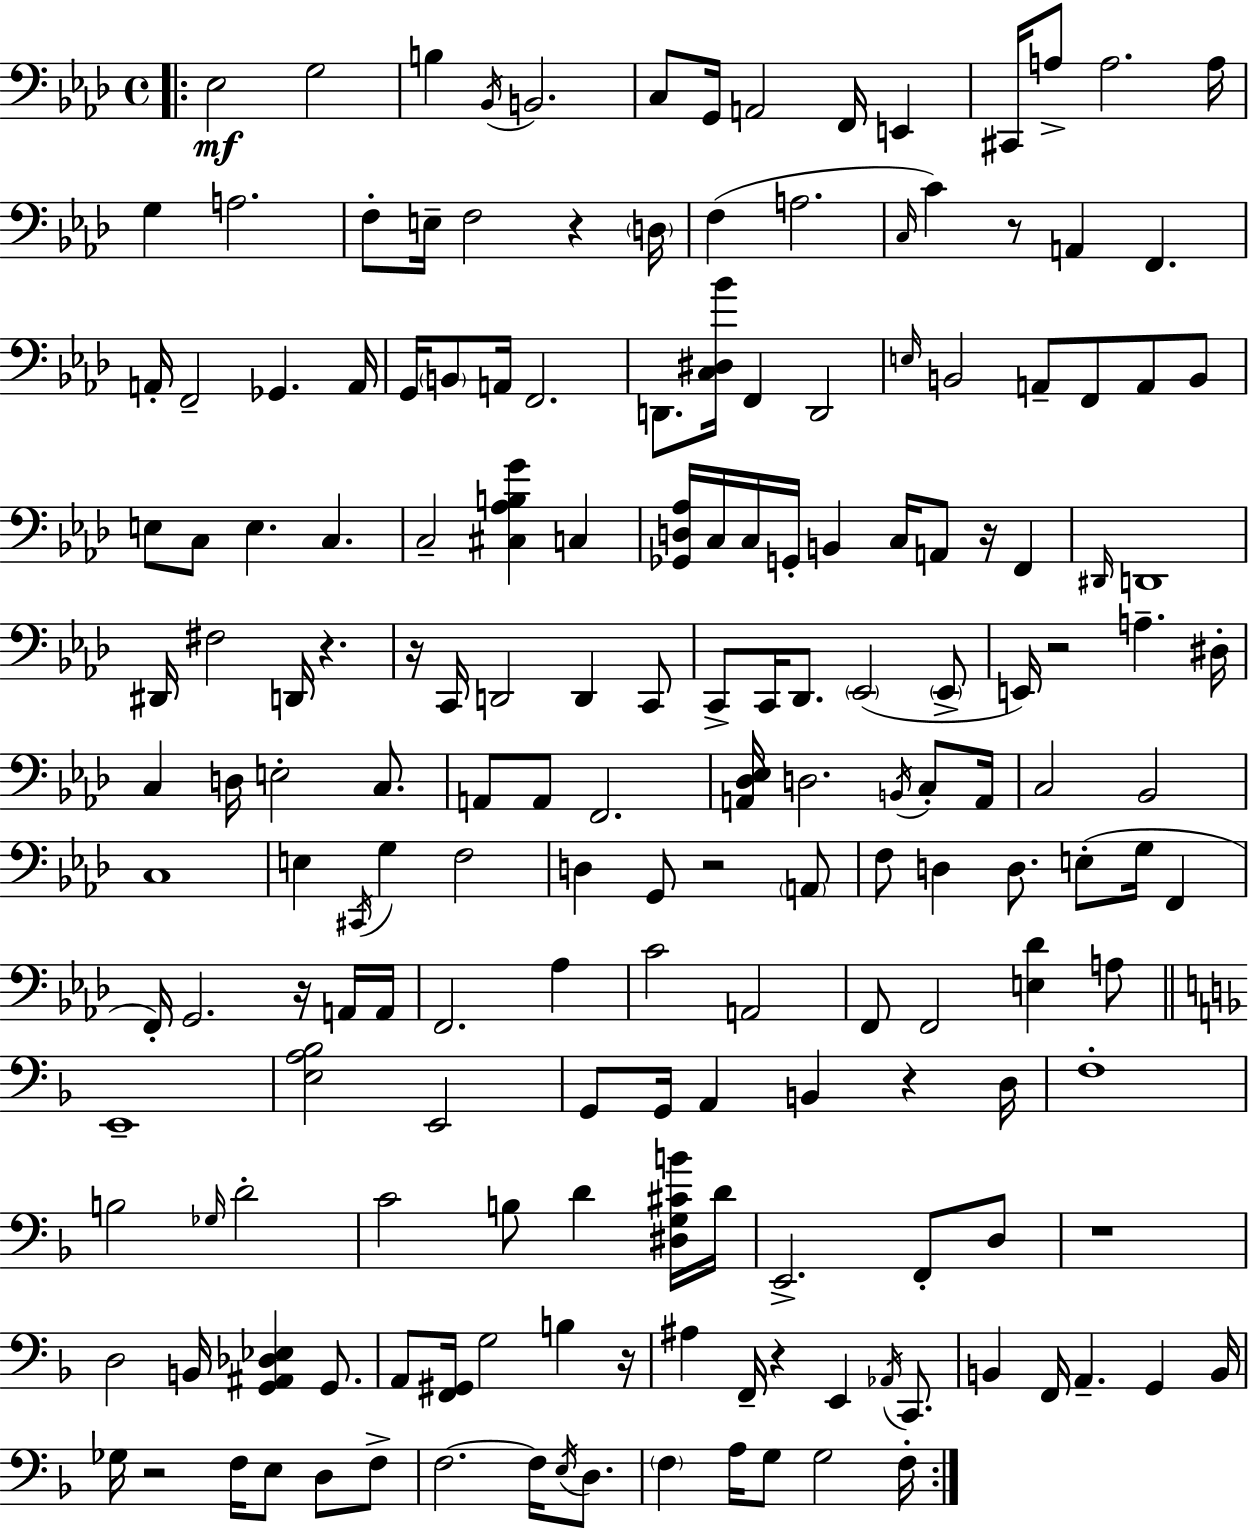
{
  \clef bass
  \time 4/4
  \defaultTimeSignature
  \key aes \major
  \repeat volta 2 { \bar ".|:" ees2\mf g2 | b4 \acciaccatura { bes,16 } b,2. | c8 g,16 a,2 f,16 e,4 | cis,16 a8-> a2. a16 | \break g4 a2. | f8-. e16-- f2 r4 \parenthesize d16 | f4( a2. | \grace { c16 } c'4) r8 a,4 f,4. | \break a,16-. f,2-- ges,4. a,16 | g,16 \parenthesize b,8 a,16 f,2. | d,8. <c dis bes'>16 f,4 d,2 | \grace { e16 } b,2 a,8-- f,8 a,8 b,8 | \break e8 c8 e4. c4. | c2-- <cis aes b g'>4 c4 | <ges, d aes>16 c16 c16 g,16-. b,4 c16 a,8 r16 f,4 | \grace { dis,16 } d,1 | \break dis,16 fis2 d,16 r4. | r16 c,16 d,2 d,4 c,8 | c,8-> c,16 des,8. \parenthesize ees,2( \parenthesize ees,8-> | e,16) r2 a4.-- dis16-. | \break c4 d16 e2-. c8. | a,8 a,8 f,2. | <a, des ees>16 d2. \acciaccatura { b,16 } c8-. a,16 | c2 bes,2 | \break c1 | e4 \acciaccatura { cis,16 } g4 f2 | d4 g,8 r2 \parenthesize a,8 | f8 d4 d8. e8-.( g16 f,4 | \break f,16-.) g,2. r16 a,16 a,16 | f,2. aes4 | c'2 a,2 | f,8 f,2 <e des'>4 a8 | \break \bar "||" \break \key f \major e,1-- | <e a bes>2 e,2 | g,8 g,16 a,4 b,4 r4 d16 | f1-. | \break b2 \grace { ges16 } d'2-. | c'2 b8 d'4 <dis g cis' b'>16 d'16 | e,2.-> f,8-. d8 | r1 | \break d2 b,16 <g, ais, des ees>4 g,8. | a,8 <f, gis,>16 g2 b4 r16 | ais4 f,16-- r4 e,4 \acciaccatura { aes,16 } c,8. | b,4 f,16 a,4.-- g,4 b,16 | \break ges16 r2 f16 e8 d8 f8-> | f2.~ f16 \acciaccatura { e16 } d8. | \parenthesize f4 a16 g8 g2 f16-. | }
}